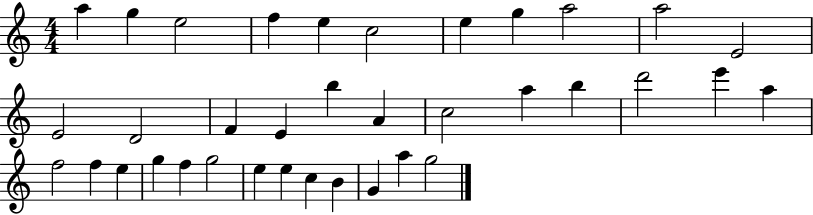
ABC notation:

X:1
T:
M:4/4
L:1/8
K:C
a2 g2 e4 | f2 e2 c4 | e2 g2 a4 | a4 E4 |
E4 D4 | F2 E2 b2 A2 | c4 a2 b2 | d'4 e'2 a2 |
f4 f2 e2 | g2 f2 g4 | e2 e2 c2 B2 | G2 a2 g4 |]